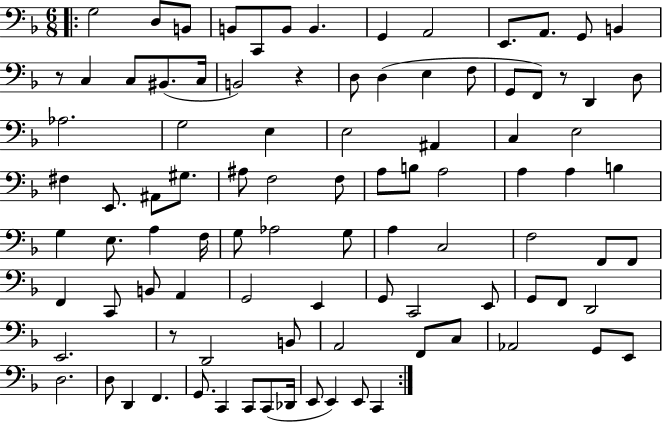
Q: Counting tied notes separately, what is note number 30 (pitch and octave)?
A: E3